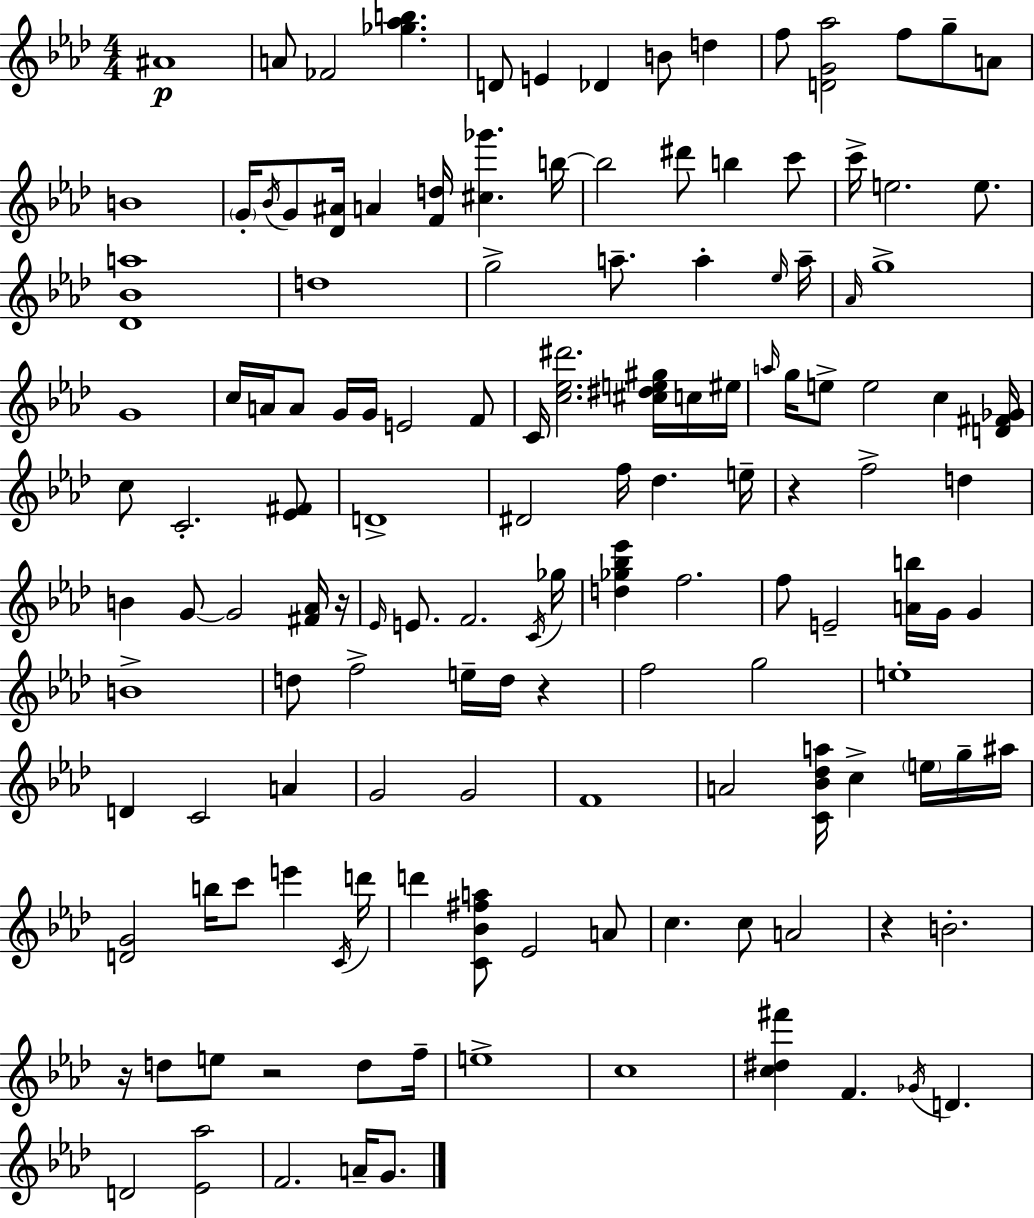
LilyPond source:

{
  \clef treble
  \numericTimeSignature
  \time 4/4
  \key aes \major
  ais'1\p | a'8 fes'2 <ges'' aes'' b''>4. | d'8 e'4 des'4 b'8 d''4 | f''8 <d' g' aes''>2 f''8 g''8-- a'8 | \break b'1 | \parenthesize g'16-. \acciaccatura { bes'16 } g'8 <des' ais'>16 a'4 <f' d''>16 <cis'' ges'''>4. b''16~ | b''2 dis'''8 b''4 c'''8 | c'''16-> e''2. e''8. | \break <des' bes' a''>1 | d''1 | g''2-> a''8.-- a''4-. \grace { ees''16 } a''16-- | \grace { aes'16 } g''1-> | \break g'1 | c''16 a'16 a'8 g'16 g'16 e'2 f'8 | c'16 <c'' ees'' dis'''>2. <cis'' dis'' e'' gis''>16 c''16 eis''16 | \grace { a''16 } g''16 e''8-> e''2 c''4 <d' fis' ges'>16 | \break c''8 c'2.-. <ees' fis'>8 | d'1-> | dis'2 f''16 des''4. e''16-- | r4 f''2-> d''4 | \break b'4 g'8~ g'2 <fis' aes'>16 r16 | \grace { ees'16 } e'8. f'2. \acciaccatura { c'16 } ges''16 | <d'' ges'' bes'' ees'''>4 f''2. | f''8 e'2-- <a' b''>16 g'16 g'4 | \break b'1-> | d''8 f''2-> e''16-- d''16 r4 | f''2 g''2 | e''1-. | \break d'4 c'2 a'4 | g'2 g'2 | f'1 | a'2 <c' bes' des'' a''>16 c''4-> \parenthesize e''16 g''16-- ais''16 | \break <d' g'>2 b''16 c'''8 e'''4 \acciaccatura { c'16 } d'''16 | d'''4 <c' bes' fis'' a''>8 ees'2 a'8 | c''4. c''8 a'2 | r4 b'2.-. | \break r16 d''8 e''8 r2 d''8 f''16-- | e''1-> | c''1 | <c'' dis'' fis'''>4 f'4. \acciaccatura { ges'16 } d'4. | \break d'2 <ees' aes''>2 | f'2. a'16-- g'8. | \bar "|."
}